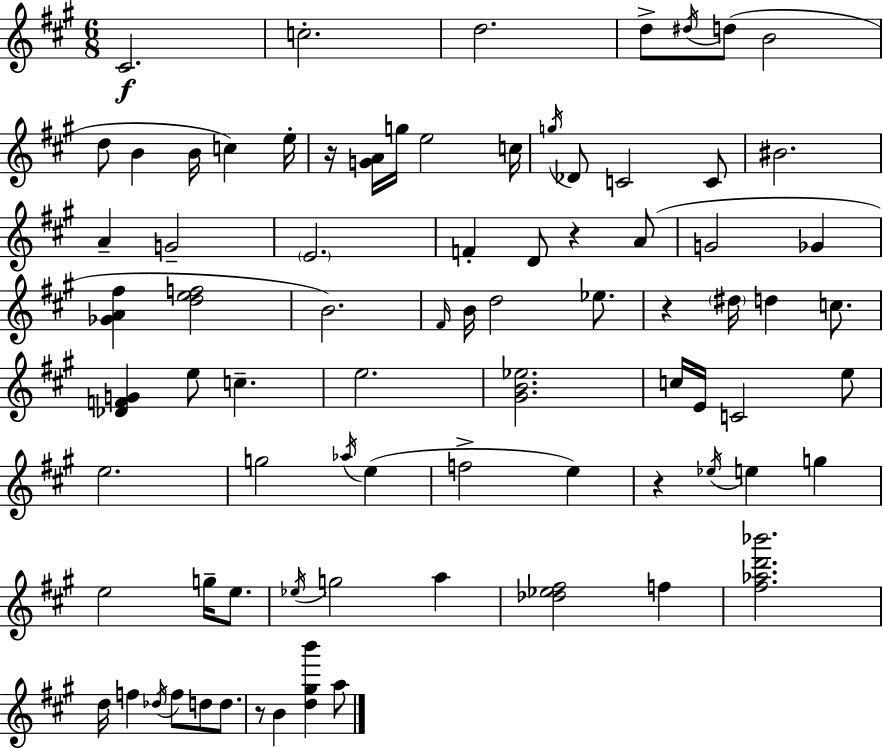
{
  \clef treble
  \numericTimeSignature
  \time 6/8
  \key a \major
  cis'2.\f | c''2.-. | d''2. | d''8-> \acciaccatura { dis''16 } d''8( b'2 | \break d''8 b'4 b'16 c''4) e''16-. | r16 <g' a'>16 g''16 e''2 c''16 | \acciaccatura { g''16 } des'8 c'2 c'8 | bis'2. | \break a'4-- g'2-- | \parenthesize e'2. | f'4-. d'8 r4 a'8( | g'2 ges'4 | \break <ges' a' fis''>4 <d'' e'' f''>2 | b'2.) | \grace { fis'16 } b'16 d''2 ees''8. | r4 \parenthesize dis''16 d''4 c''8. | \break <des' f' g'>4 e''8 c''4.-- | e''2. | <gis' b' ees''>2. | c''16 e'16 c'2 e''8 | \break e''2. | g''2 \acciaccatura { aes''16 } e''4( | f''2-> e''4) | r4 \acciaccatura { ees''16 } e''4 g''4 | \break e''2 g''16-- e''8. | \acciaccatura { ees''16 } g''2 a''4 | <des'' ees'' fis''>2 f''4 | <fis'' aes'' d''' bes'''>2. | \break d''16 f''4 \acciaccatura { des''16 } f''8 d''8 d''8. | r8 b'4 <d'' gis'' b'''>4 a''8 | \bar "|."
}